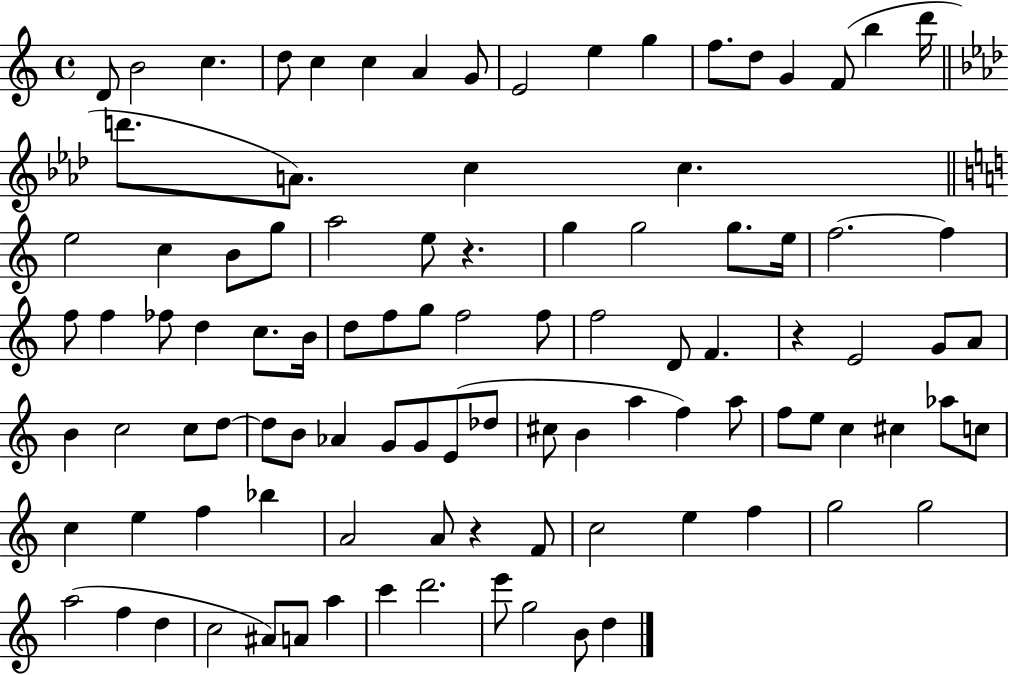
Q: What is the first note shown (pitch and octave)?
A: D4